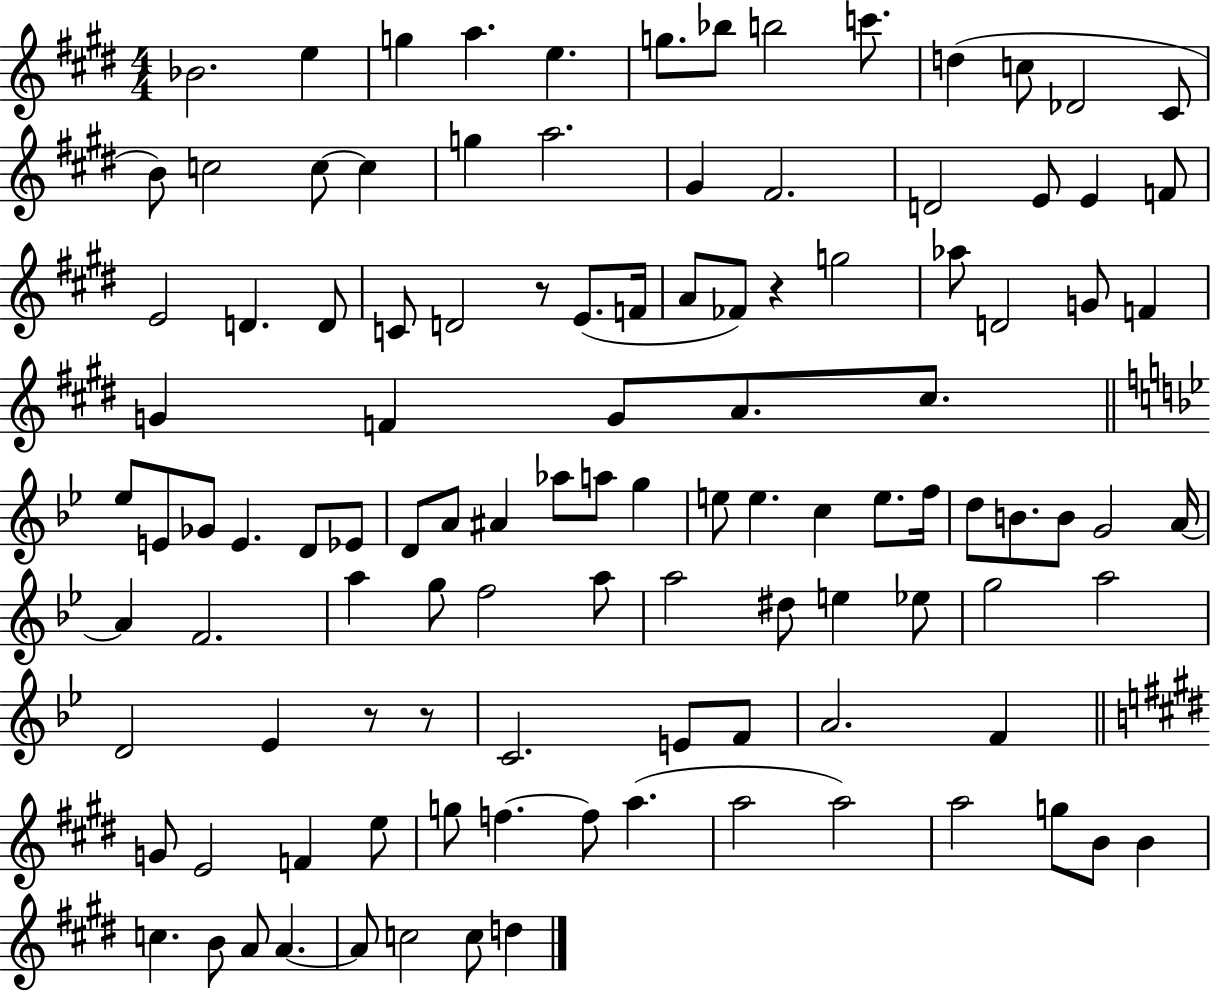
Bb4/h. E5/q G5/q A5/q. E5/q. G5/e. Bb5/e B5/h C6/e. D5/q C5/e Db4/h C#4/e B4/e C5/h C5/e C5/q G5/q A5/h. G#4/q F#4/h. D4/h E4/e E4/q F4/e E4/h D4/q. D4/e C4/e D4/h R/e E4/e. F4/s A4/e Fb4/e R/q G5/h Ab5/e D4/h G4/e F4/q G4/q F4/q G4/e A4/e. C#5/e. Eb5/e E4/e Gb4/e E4/q. D4/e Eb4/e D4/e A4/e A#4/q Ab5/e A5/e G5/q E5/e E5/q. C5/q E5/e. F5/s D5/e B4/e. B4/e G4/h A4/s A4/q F4/h. A5/q G5/e F5/h A5/e A5/h D#5/e E5/q Eb5/e G5/h A5/h D4/h Eb4/q R/e R/e C4/h. E4/e F4/e A4/h. F4/q G4/e E4/h F4/q E5/e G5/e F5/q. F5/e A5/q. A5/h A5/h A5/h G5/e B4/e B4/q C5/q. B4/e A4/e A4/q. A4/e C5/h C5/e D5/q